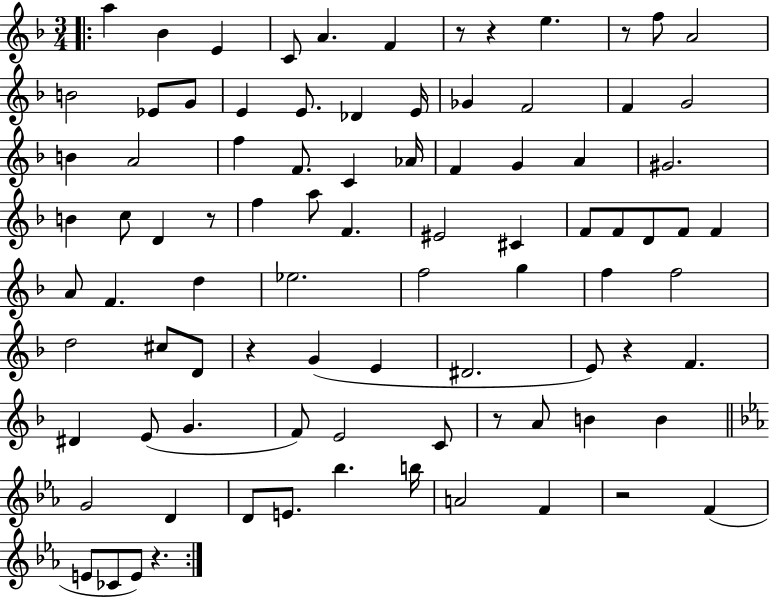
{
  \clef treble
  \numericTimeSignature
  \time 3/4
  \key f \major
  \repeat volta 2 { \bar ".|:" a''4 bes'4 e'4 | c'8 a'4. f'4 | r8 r4 e''4. | r8 f''8 a'2 | \break b'2 ees'8 g'8 | e'4 e'8. des'4 e'16 | ges'4 f'2 | f'4 g'2 | \break b'4 a'2 | f''4 f'8. c'4 aes'16 | f'4 g'4 a'4 | gis'2. | \break b'4 c''8 d'4 r8 | f''4 a''8 f'4. | eis'2 cis'4 | f'8 f'8 d'8 f'8 f'4 | \break a'8 f'4. d''4 | ees''2. | f''2 g''4 | f''4 f''2 | \break d''2 cis''8 d'8 | r4 g'4( e'4 | dis'2. | e'8) r4 f'4. | \break dis'4 e'8( g'4. | f'8) e'2 c'8 | r8 a'8 b'4 b'4 | \bar "||" \break \key ees \major g'2 d'4 | d'8 e'8. bes''4. b''16 | a'2 f'4 | r2 f'4( | \break e'8 ces'8 e'8) r4. | }
}